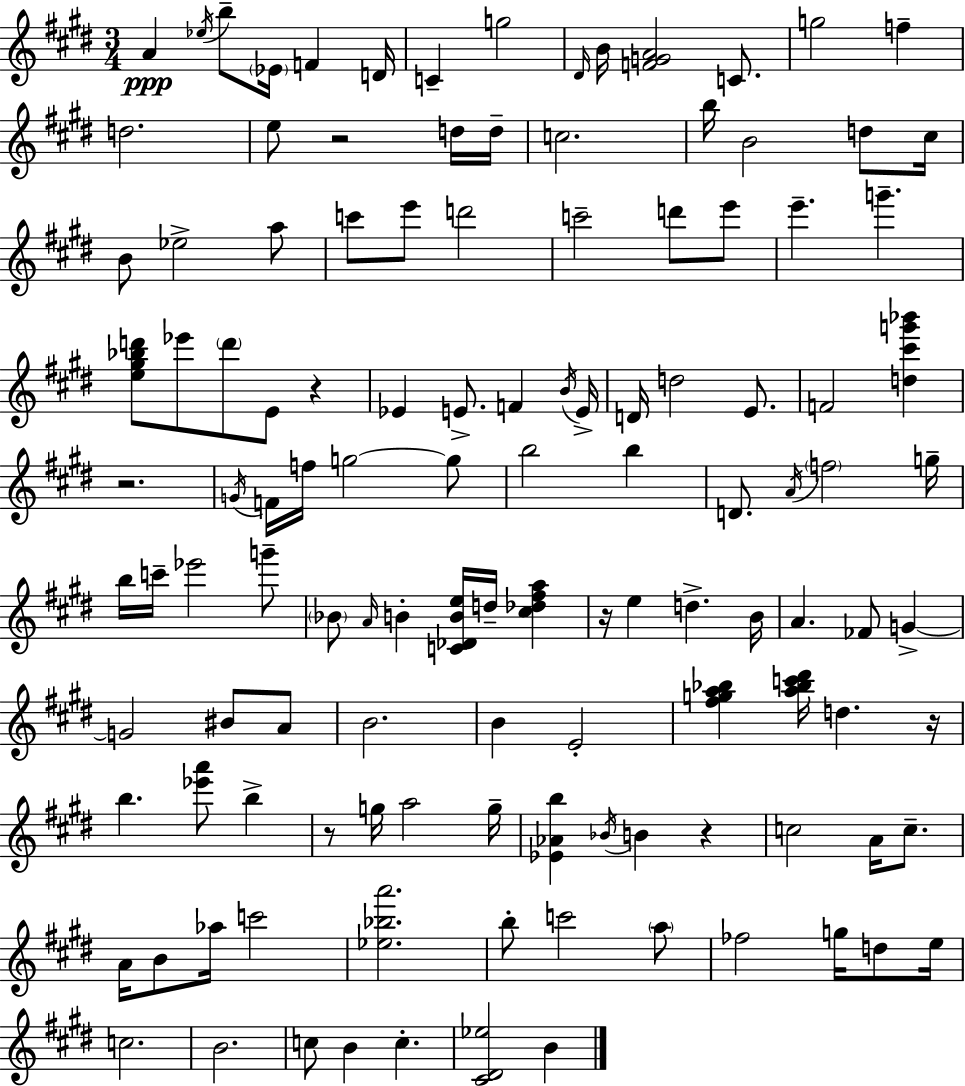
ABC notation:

X:1
T:
M:3/4
L:1/8
K:E
!ppp!A2 {/_e/2} !tenuto!b _E/2 =F2 =D/2 | !tenuto!=C2 =g4 | {D/2} B/2 [=F=GA]4 =C3/2 | =g4 !tenuto!=f2 |
=d6 | e z4 =d/2 !tenuto!=d/2 | =c6 | b/2 B4 =d c/2 |
B !accent!_e4 a | =c' e' =d'4 | !tenuto!=c'4 =d' e' | !tenuto!e'3 !tenuto!=g'3 |
[eg_b=d'] _e' =d' =E z2 | _E2 !accent!=E3/2 =F2 {/B/2} !accent!=E/2 | =D/2 =d4 E3/2 | =F4 [=dc'=g'_b']2 |
z6 | {/=G/2} =F/2 =f/2 =g4- =g | b4 b2 | =D3/2 {/A/2} =f4 !tenuto!=g/2 |
b/2 !tenuto!=c'/2 _e'4 !tenuto!=g' | _B {A/2} .=B2 [=C_D=Be]/2 !tenuto!=d/2 [^c_dfa]2 | z/2 e2 !accent!=d3 B/2 | A3 _F !accent!=G2- |
=G4 ^B A | B6 | B2 .E4 | [f=ga_b]2 [a_b=c'd']/2 =d3 z/2 |
b3 [_e'a'] !accent!b2 | z =g/2 a4 !tenuto!=g/2 | [_E_Ab]2 {/_B/2} =B2 z2 | =c4 A/2 !tenuto!=c3/2 |
A/2 B _a/2 =c'4 | [_e_ba']6 | .b =c'4 a | _f4 =g/2 =d e/2 |
=c6 | B6 | =c B2 .=c3 | [CD_e]4 B2 |]